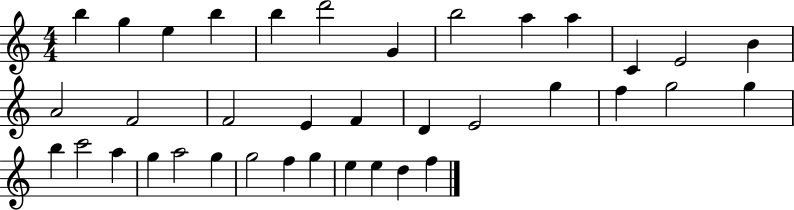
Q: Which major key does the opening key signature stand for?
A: C major